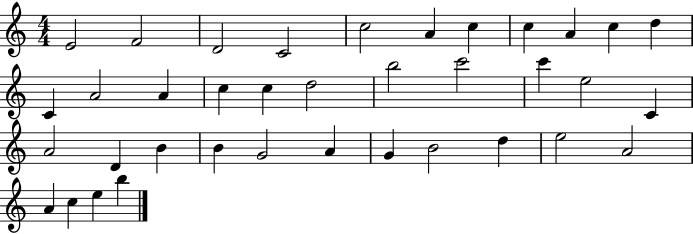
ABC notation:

X:1
T:
M:4/4
L:1/8
K:C
E4 F4 | D4 C4 | c4 A2 c2 | c2 A2 c2 d2 |
C2 A4 A2 | c2 c2 d4 | b4 c'4 | c'2 e4 C2 |
A4 D2 B2 | B2 G4 A2 | G2 B4 d2 | e4 A4 |
A2 c2 e2 b2 |]